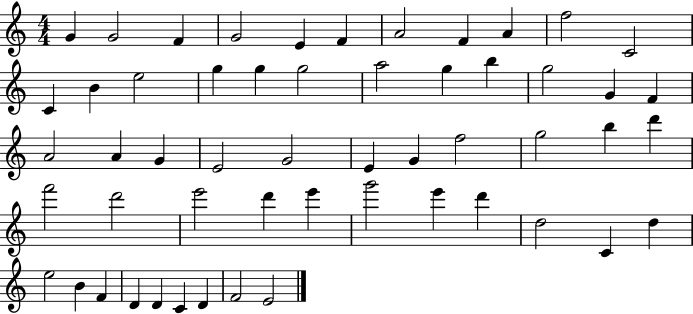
G4/q G4/h F4/q G4/h E4/q F4/q A4/h F4/q A4/q F5/h C4/h C4/q B4/q E5/h G5/q G5/q G5/h A5/h G5/q B5/q G5/h G4/q F4/q A4/h A4/q G4/q E4/h G4/h E4/q G4/q F5/h G5/h B5/q D6/q F6/h D6/h E6/h D6/q E6/q G6/h E6/q D6/q D5/h C4/q D5/q E5/h B4/q F4/q D4/q D4/q C4/q D4/q F4/h E4/h